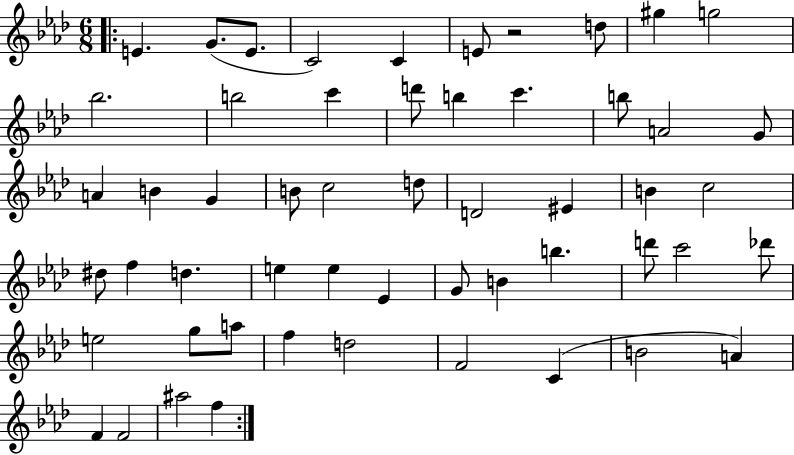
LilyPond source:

{
  \clef treble
  \numericTimeSignature
  \time 6/8
  \key aes \major
  \repeat volta 2 { \bar ".|:" e'4. g'8.( e'8. | c'2) c'4 | e'8 r2 d''8 | gis''4 g''2 | \break bes''2. | b''2 c'''4 | d'''8 b''4 c'''4. | b''8 a'2 g'8 | \break a'4 b'4 g'4 | b'8 c''2 d''8 | d'2 eis'4 | b'4 c''2 | \break dis''8 f''4 d''4. | e''4 e''4 ees'4 | g'8 b'4 b''4. | d'''8 c'''2 des'''8 | \break e''2 g''8 a''8 | f''4 d''2 | f'2 c'4( | b'2 a'4) | \break f'4 f'2 | ais''2 f''4 | }
}